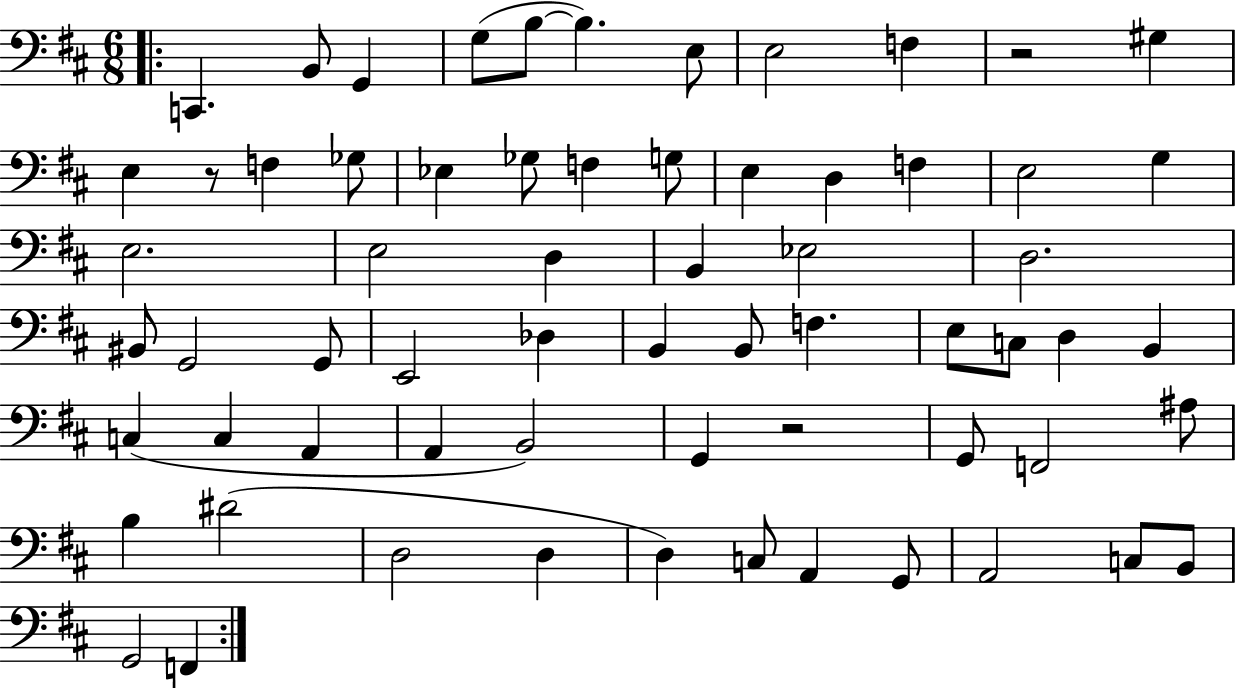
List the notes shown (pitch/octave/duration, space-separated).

C2/q. B2/e G2/q G3/e B3/e B3/q. E3/e E3/h F3/q R/h G#3/q E3/q R/e F3/q Gb3/e Eb3/q Gb3/e F3/q G3/e E3/q D3/q F3/q E3/h G3/q E3/h. E3/h D3/q B2/q Eb3/h D3/h. B#2/e G2/h G2/e E2/h Db3/q B2/q B2/e F3/q. E3/e C3/e D3/q B2/q C3/q C3/q A2/q A2/q B2/h G2/q R/h G2/e F2/h A#3/e B3/q D#4/h D3/h D3/q D3/q C3/e A2/q G2/e A2/h C3/e B2/e G2/h F2/q